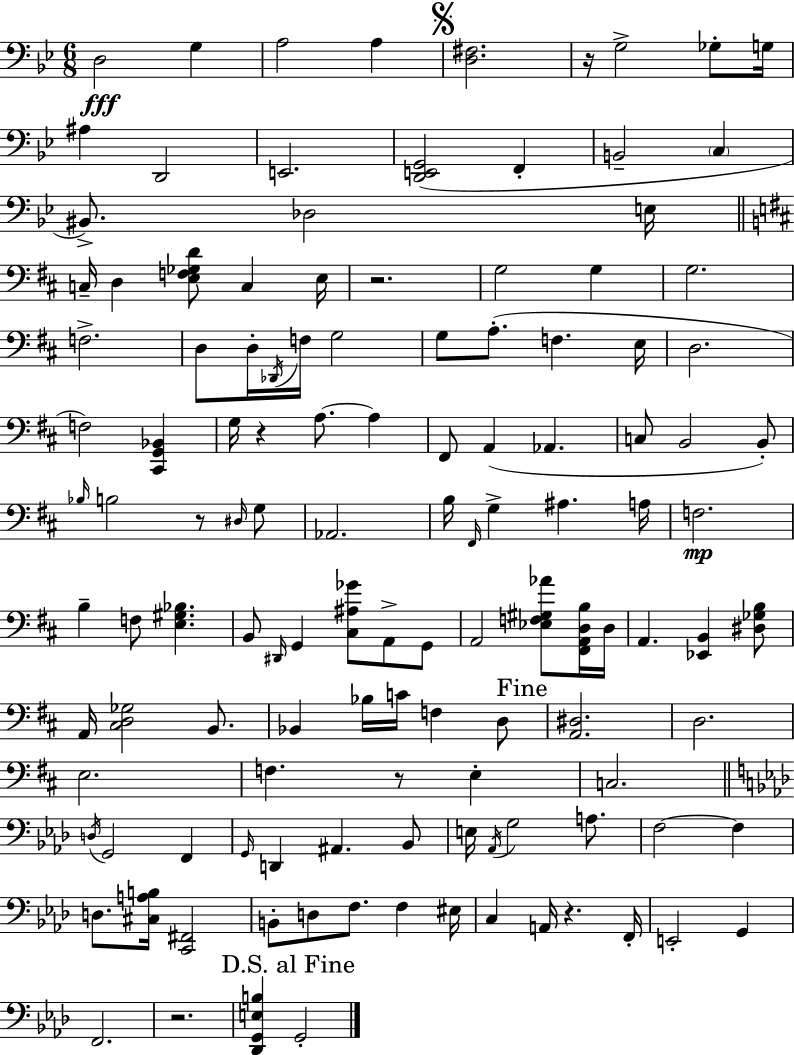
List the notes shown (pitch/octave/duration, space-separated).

D3/h G3/q A3/h A3/q [D3,F#3]/h. R/s G3/h Gb3/e G3/s A#3/q D2/h E2/h. [D2,E2,G2]/h F2/q B2/h C3/q B#2/e. Db3/h E3/s C3/s D3/q [E3,F3,Gb3,D4]/e C3/q E3/s R/h. G3/h G3/q G3/h. F3/h. D3/e D3/s {Db2/s} F3/s G3/h G3/e A3/e. F3/q. E3/s D3/h. F3/h [C#2,G2,Bb2]/q G3/s R/q A3/e. A3/q F#2/e A2/q Ab2/q. C3/e B2/h B2/e {Bb3/s} B3/h R/e {D#3/s} G3/e Ab2/h. B3/s {F#2/s} G3/q A#3/q. A3/s F3/h. B3/q F3/e [E3,G#3,Bb3]/q. B2/e {D#2/s} G2/q [C#3,A#3,Gb4]/e A2/e G2/e A2/h [Eb3,F3,G#3,Ab4]/e [F#2,A2,D3,B3]/s D3/s A2/q. [Eb2,B2]/q [D#3,Gb3,B3]/e A2/s [C#3,D3,Gb3]/h B2/e. Bb2/q Bb3/s C4/s F3/q D3/e [A2,D#3]/h. D3/h. E3/h. F3/q. R/e E3/q C3/h. {D3/s} G2/h F2/q {G2/s} D2/q A#2/q. Bb2/e E3/s {Ab2/s} G3/h A3/e. F3/h F3/q D3/e. [C#3,A3,B3]/s [C2,F#2]/h B2/e D3/e F3/e. F3/q E#3/s C3/q A2/s R/q. F2/s E2/h G2/q F2/h. R/h. [Db2,G2,E3,B3]/q G2/h